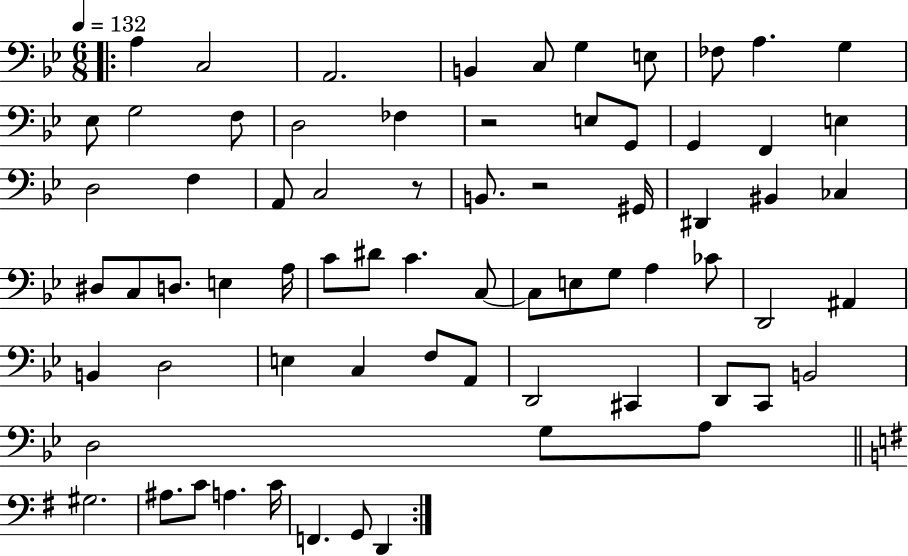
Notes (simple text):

A3/q C3/h A2/h. B2/q C3/e G3/q E3/e Fb3/e A3/q. G3/q Eb3/e G3/h F3/e D3/h Fb3/q R/h E3/e G2/e G2/q F2/q E3/q D3/h F3/q A2/e C3/h R/e B2/e. R/h G#2/s D#2/q B#2/q Cb3/q D#3/e C3/e D3/e. E3/q A3/s C4/e D#4/e C4/q. C3/e C3/e E3/e G3/e A3/q Cb4/e D2/h A#2/q B2/q D3/h E3/q C3/q F3/e A2/e D2/h C#2/q D2/e C2/e B2/h D3/h G3/e A3/e G#3/h. A#3/e. C4/e A3/q. C4/s F2/q. G2/e D2/q